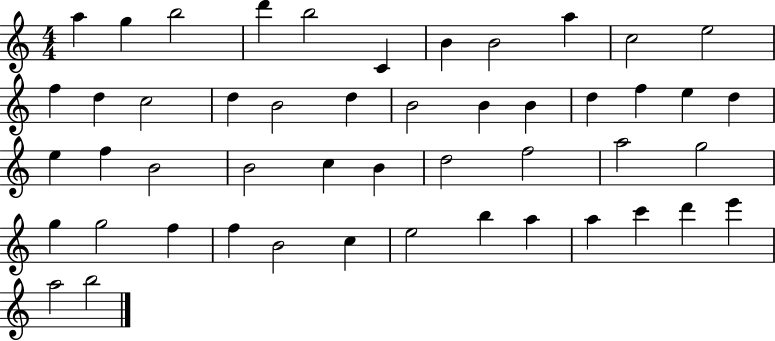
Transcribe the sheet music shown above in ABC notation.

X:1
T:
M:4/4
L:1/8
K:C
a2 g2 b4 | d'2 b4 C2 | B2 B4 a2 | c4 e4 |
f2 d2 c4 | d2 B4 d2 | B4 B2 B2 | d2 f2 e2 d2 |
e2 f2 B4 | B4 c2 B2 | d4 f4 | a4 g4 |
g2 g4 f2 | f2 B4 c2 | e4 b2 a2 | a2 c'2 d'2 e'2 |
a4 b4 |]